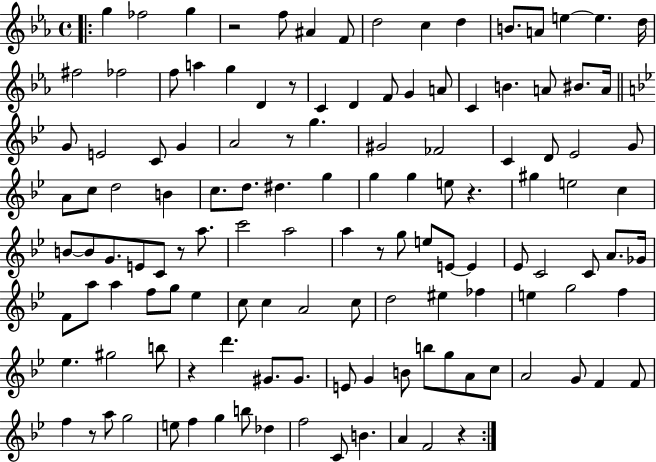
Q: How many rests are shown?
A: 9